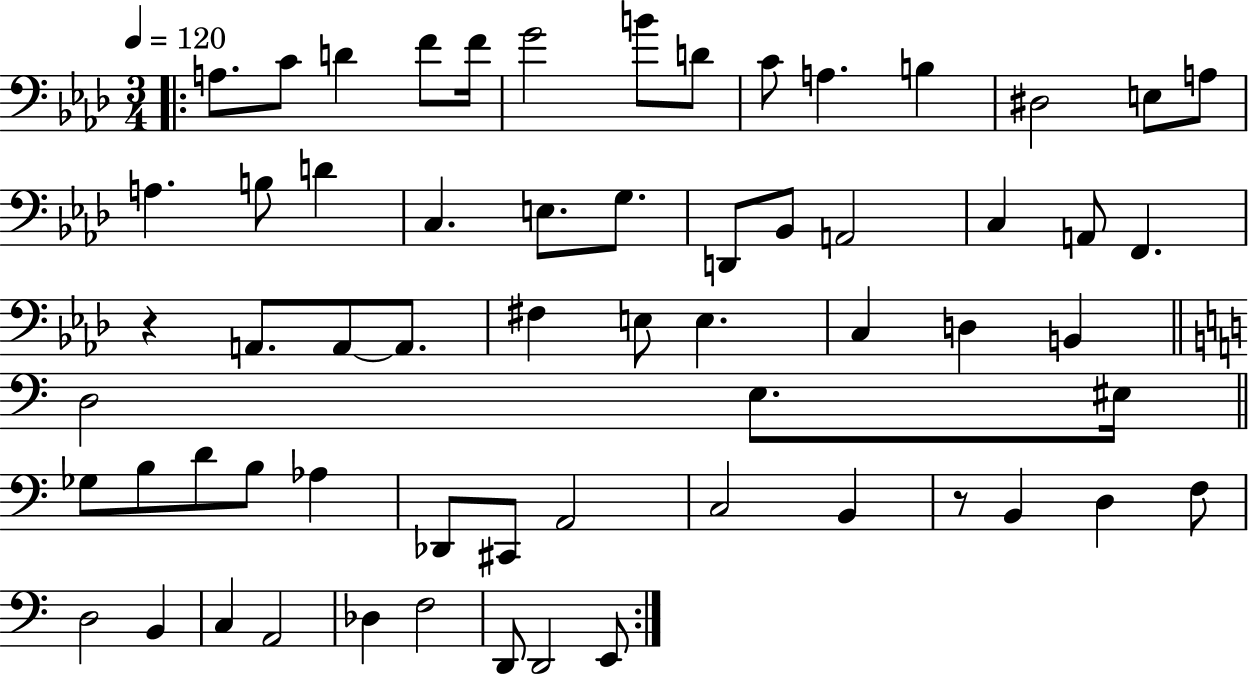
A3/e. C4/e D4/q F4/e F4/s G4/h B4/e D4/e C4/e A3/q. B3/q D#3/h E3/e A3/e A3/q. B3/e D4/q C3/q. E3/e. G3/e. D2/e Bb2/e A2/h C3/q A2/e F2/q. R/q A2/e. A2/e A2/e. F#3/q E3/e E3/q. C3/q D3/q B2/q D3/h E3/e. E#3/s Gb3/e B3/e D4/e B3/e Ab3/q Db2/e C#2/e A2/h C3/h B2/q R/e B2/q D3/q F3/e D3/h B2/q C3/q A2/h Db3/q F3/h D2/e D2/h E2/e